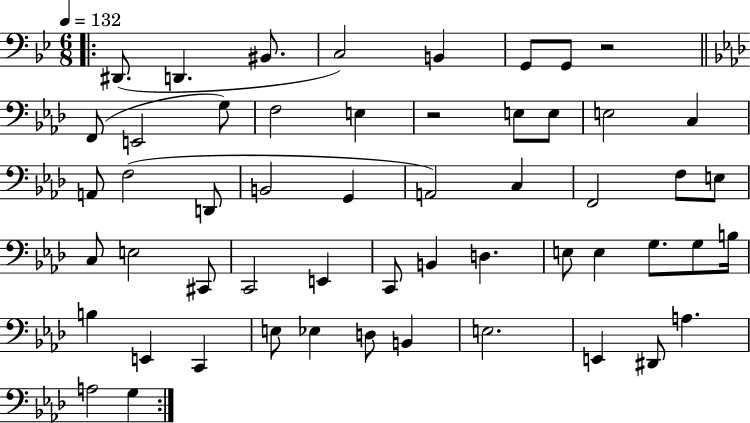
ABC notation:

X:1
T:
M:6/8
L:1/8
Q:1/4=132
K:Bb clef=bass
|: (^D,,3/2 =D,,3 ^B,,3/2 | C,4) =B,,2 | G,, G,, z4 ||
K:Fm clef=bass
(F,, =E,,4 G,) | F,4 =E,2 | z4 =E, =E, | =E,4 C,2 |
=A,, (F,4 =D,, | =B,,4 G,,2 | =A,,4) C,2 | F,,4 F, =E, |
C, =E,4 ^C,, | C,,4 =E,,2 | C,, =B,,2 =D,3 | =E, =E,2 G,3/2 G, =B,/2 |
=B,2 =E,,2 C,,2 | =E, _E,2 =D, =B,,2 | =E,6 | =E,,2 ^D,, =A,3 |
=A,4 G,2 :|